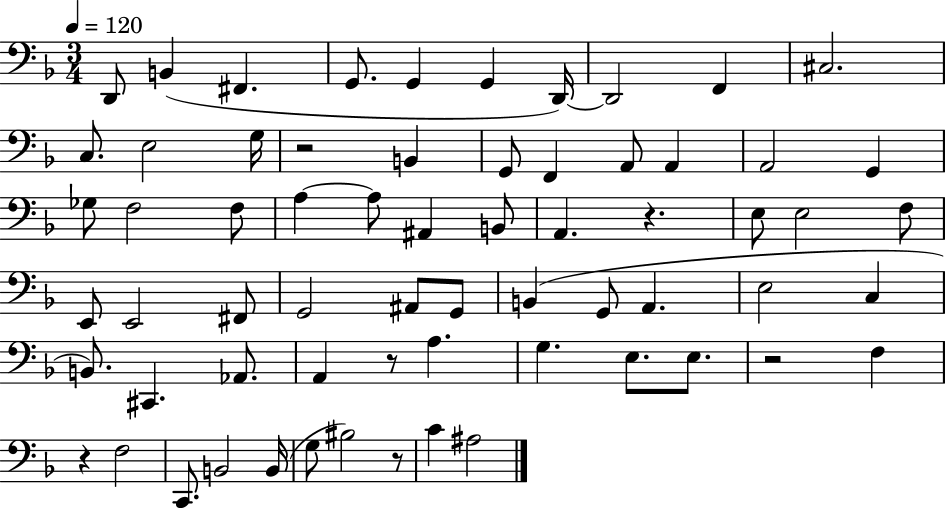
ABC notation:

X:1
T:
M:3/4
L:1/8
Q:1/4=120
K:F clef=bass
D,, (=B,,2 ^F,,3 | G,,3/2 G,,2 G,,2 D,,/2-) | D,,4 F,,2 | ^C,6 |
C,3/2 E,4 G,/2 | z4 =B,,2 | G,, F,,2 A,, A,,2 | A,,4 G,,2 |
_G, F,4 F, | A,2- A, ^A,,2 =B,, | A,,3 z3 | E, E,4 F, |
E,, E,,4 ^F,, | G,,4 ^A,, G,, | (=B,,2 G,, A,,3 | E,4 C,2 |
=B,,3/2) ^C,,3 _A,,3/2 | A,,2 z A,3 | G,3 E,3/2 E,3/2 | z4 F,2 |
z2 F,4 | C,,3/2 =B,,4 (=B,,/2 | G, ^B,4) z | C2 ^A,4 |]